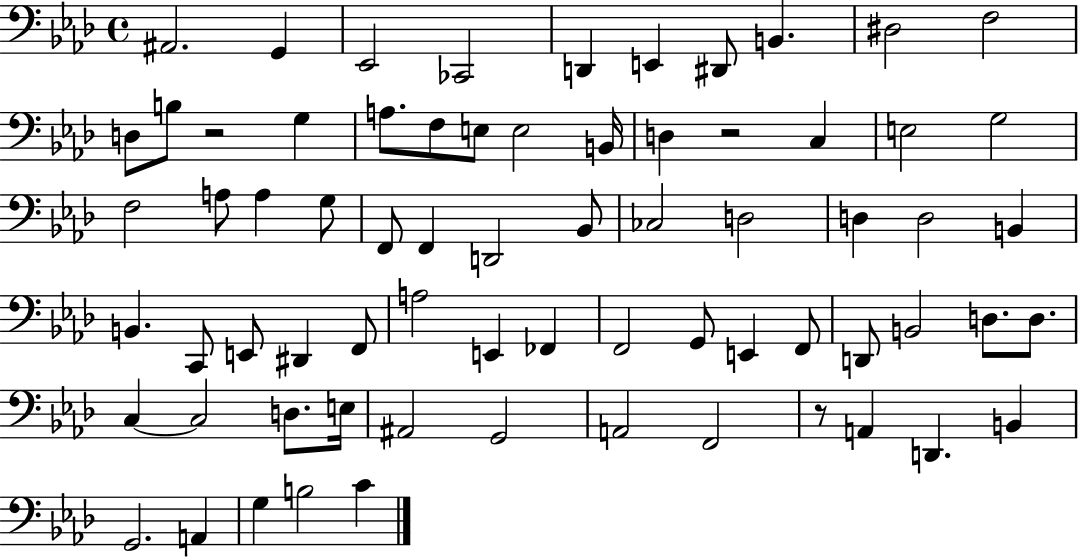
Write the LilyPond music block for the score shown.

{
  \clef bass
  \time 4/4
  \defaultTimeSignature
  \key aes \major
  ais,2. g,4 | ees,2 ces,2 | d,4 e,4 dis,8 b,4. | dis2 f2 | \break d8 b8 r2 g4 | a8. f8 e8 e2 b,16 | d4 r2 c4 | e2 g2 | \break f2 a8 a4 g8 | f,8 f,4 d,2 bes,8 | ces2 d2 | d4 d2 b,4 | \break b,4. c,8 e,8 dis,4 f,8 | a2 e,4 fes,4 | f,2 g,8 e,4 f,8 | d,8 b,2 d8. d8. | \break c4~ c2 d8. e16 | ais,2 g,2 | a,2 f,2 | r8 a,4 d,4. b,4 | \break g,2. a,4 | g4 b2 c'4 | \bar "|."
}